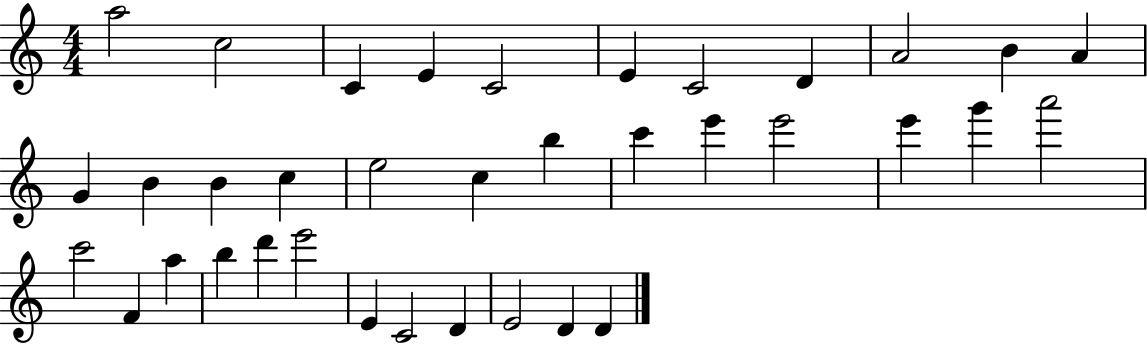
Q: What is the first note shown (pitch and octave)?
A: A5